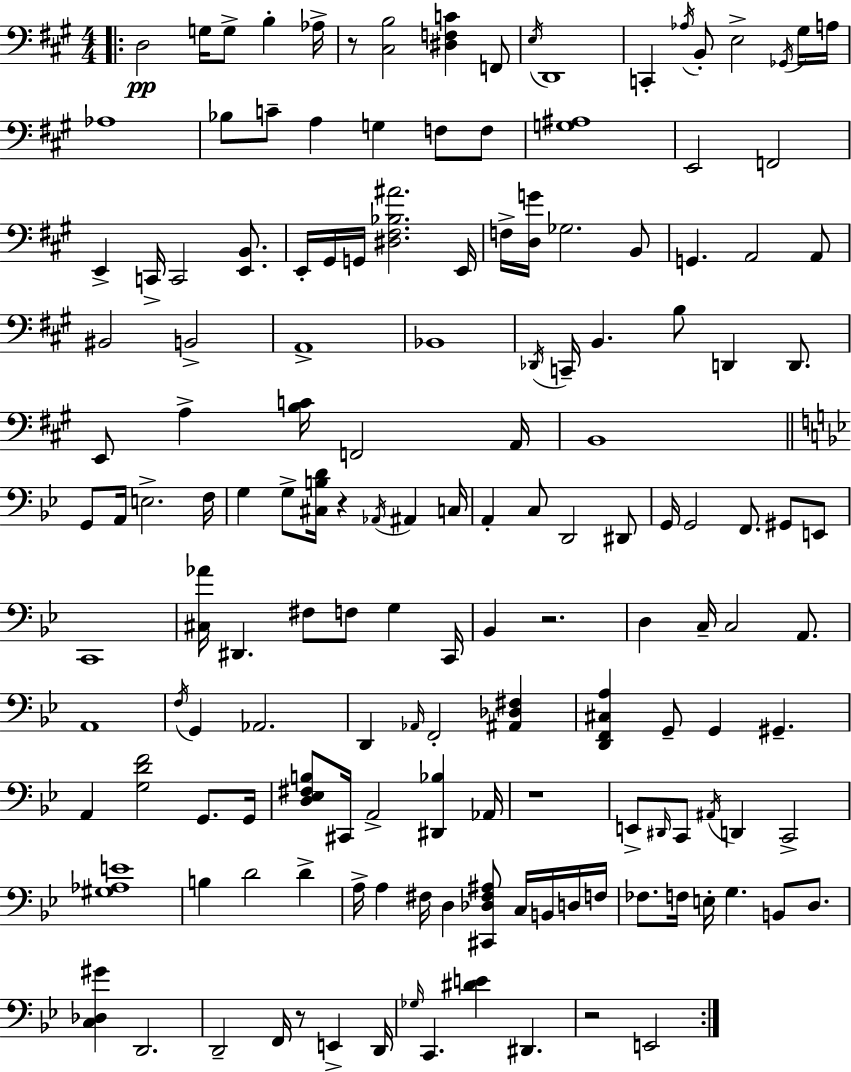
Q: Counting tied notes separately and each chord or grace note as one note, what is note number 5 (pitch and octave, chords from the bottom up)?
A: Ab3